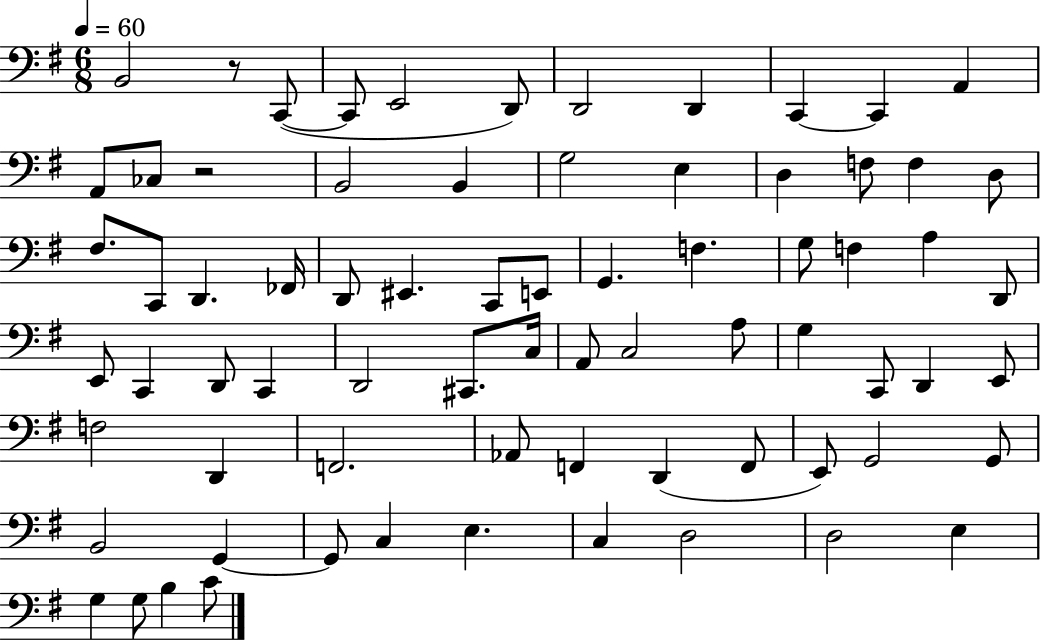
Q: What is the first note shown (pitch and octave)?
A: B2